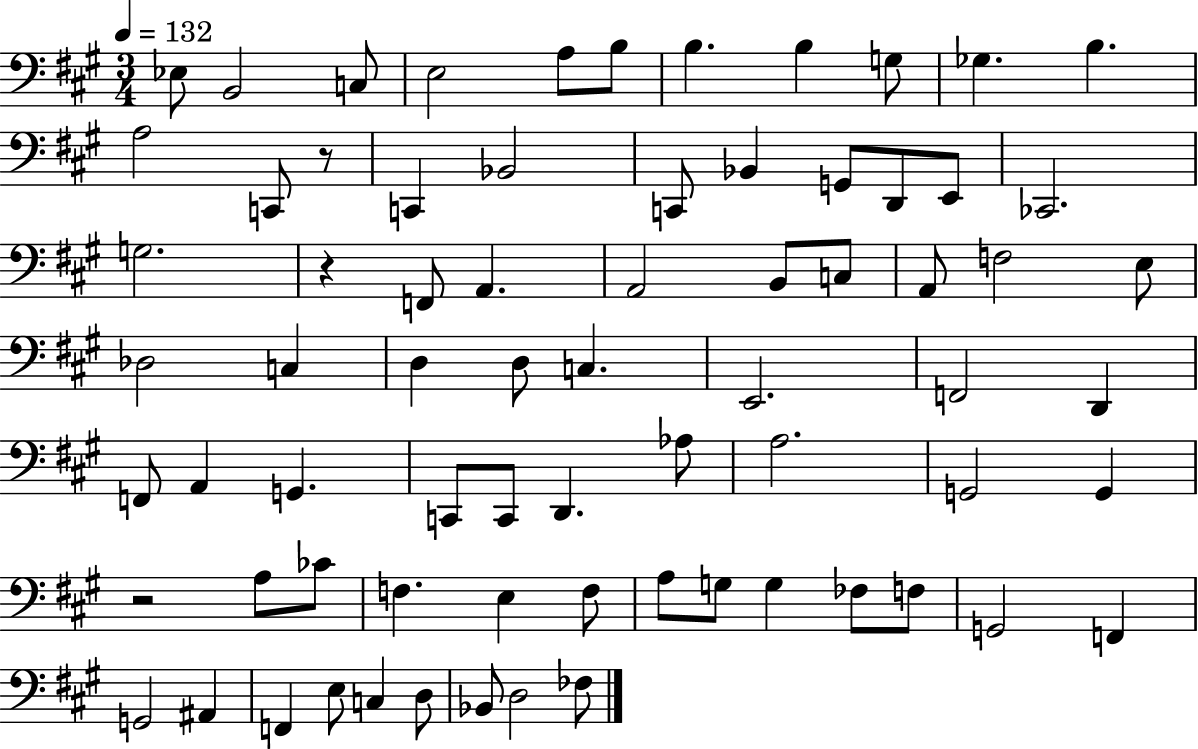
Eb3/e B2/h C3/e E3/h A3/e B3/e B3/q. B3/q G3/e Gb3/q. B3/q. A3/h C2/e R/e C2/q Bb2/h C2/e Bb2/q G2/e D2/e E2/e Cb2/h. G3/h. R/q F2/e A2/q. A2/h B2/e C3/e A2/e F3/h E3/e Db3/h C3/q D3/q D3/e C3/q. E2/h. F2/h D2/q F2/e A2/q G2/q. C2/e C2/e D2/q. Ab3/e A3/h. G2/h G2/q R/h A3/e Cb4/e F3/q. E3/q F3/e A3/e G3/e G3/q Fb3/e F3/e G2/h F2/q G2/h A#2/q F2/q E3/e C3/q D3/e Bb2/e D3/h Fb3/e